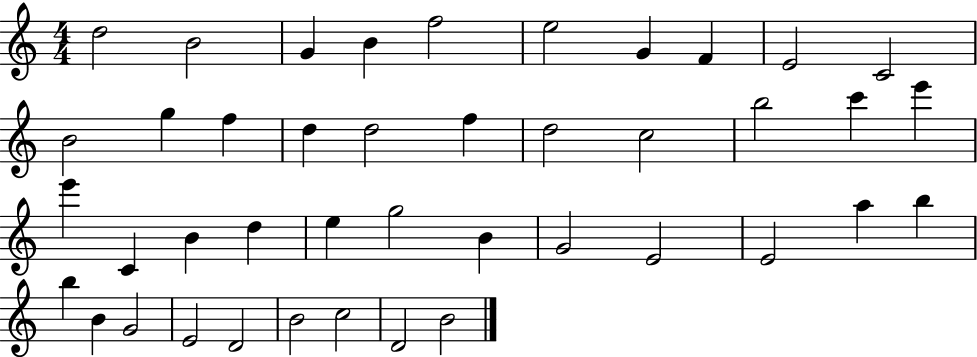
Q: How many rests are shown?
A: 0